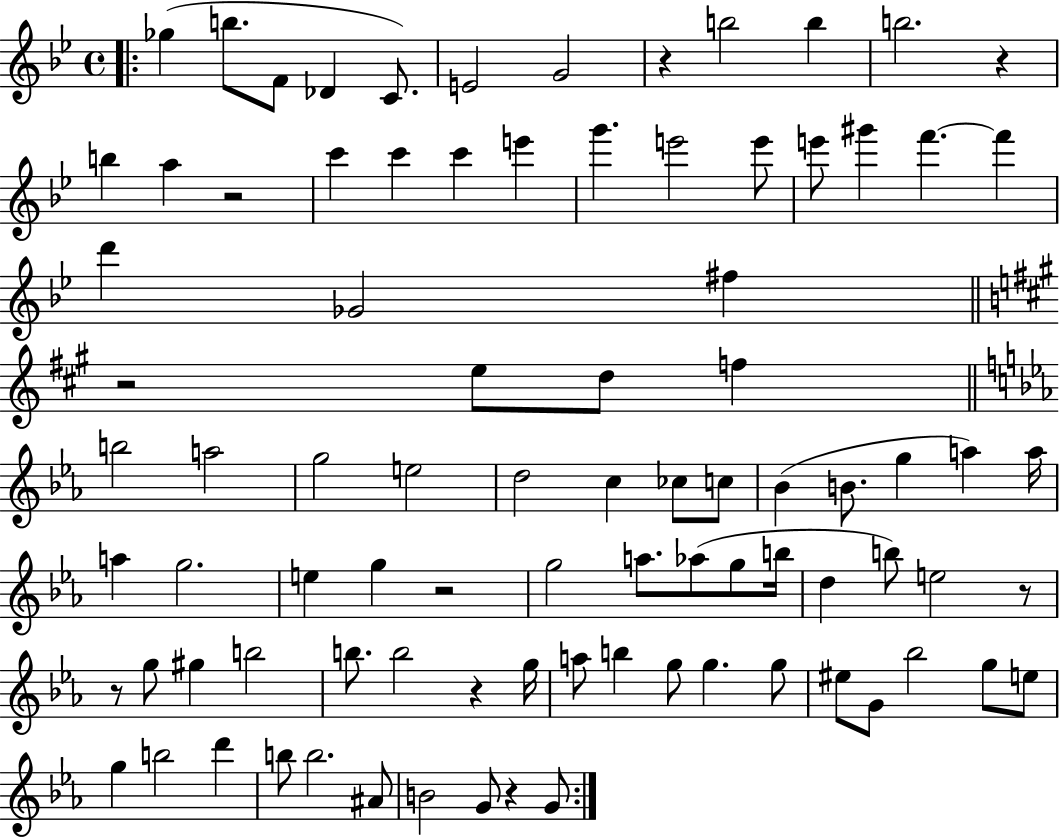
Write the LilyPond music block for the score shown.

{
  \clef treble
  \time 4/4
  \defaultTimeSignature
  \key bes \major
  \repeat volta 2 { \bar ".|:" ges''4( b''8. f'8 des'4 c'8.) | e'2 g'2 | r4 b''2 b''4 | b''2. r4 | \break b''4 a''4 r2 | c'''4 c'''4 c'''4 e'''4 | g'''4. e'''2 e'''8 | e'''8 gis'''4 f'''4.~ f'''4 | \break d'''4 ges'2 fis''4 | \bar "||" \break \key a \major r2 e''8 d''8 f''4 | \bar "||" \break \key ees \major b''2 a''2 | g''2 e''2 | d''2 c''4 ces''8 c''8 | bes'4( b'8. g''4 a''4) a''16 | \break a''4 g''2. | e''4 g''4 r2 | g''2 a''8. aes''8( g''8 b''16 | d''4 b''8) e''2 r8 | \break r8 g''8 gis''4 b''2 | b''8. b''2 r4 g''16 | a''8 b''4 g''8 g''4. g''8 | eis''8 g'8 bes''2 g''8 e''8 | \break g''4 b''2 d'''4 | b''8 b''2. ais'8 | b'2 g'8 r4 g'8 | }
}